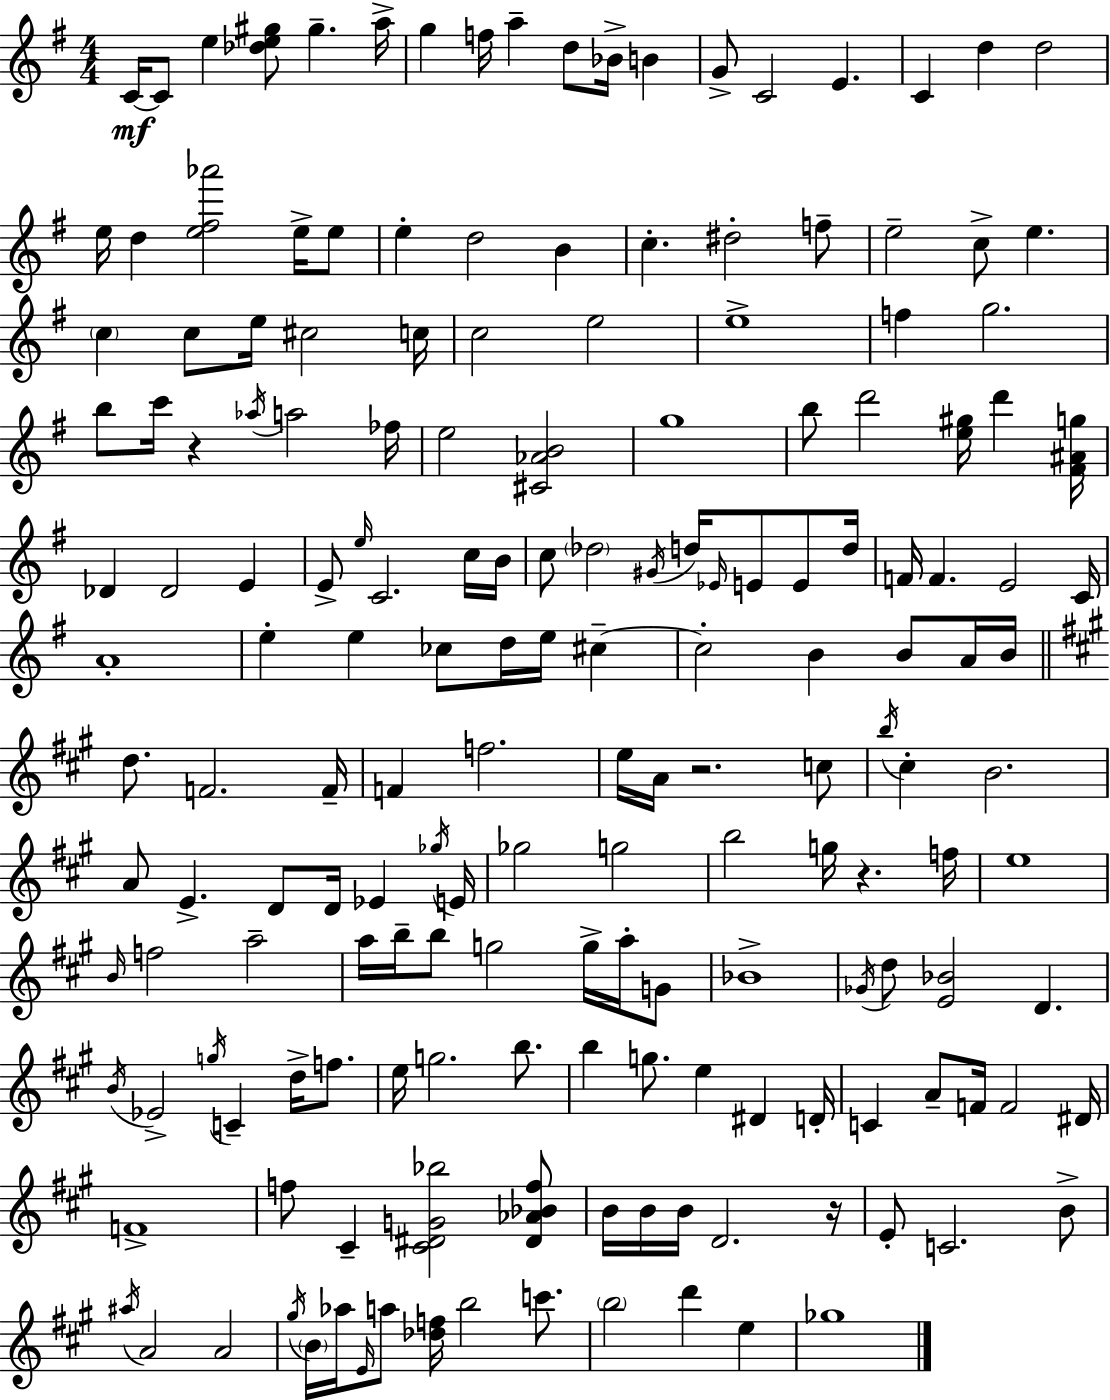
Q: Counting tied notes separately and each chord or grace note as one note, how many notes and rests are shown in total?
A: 176